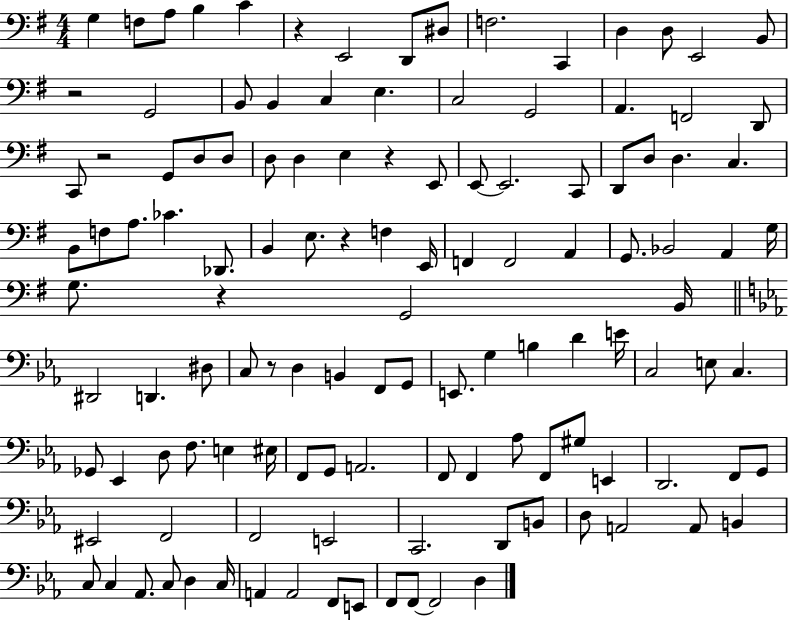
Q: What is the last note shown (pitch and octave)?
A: D3